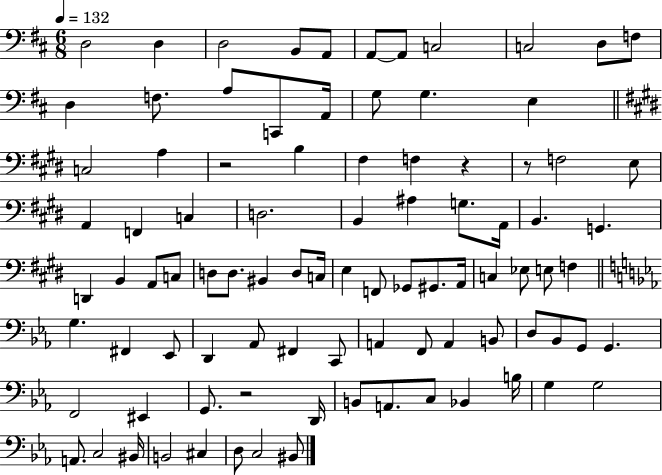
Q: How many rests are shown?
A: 4